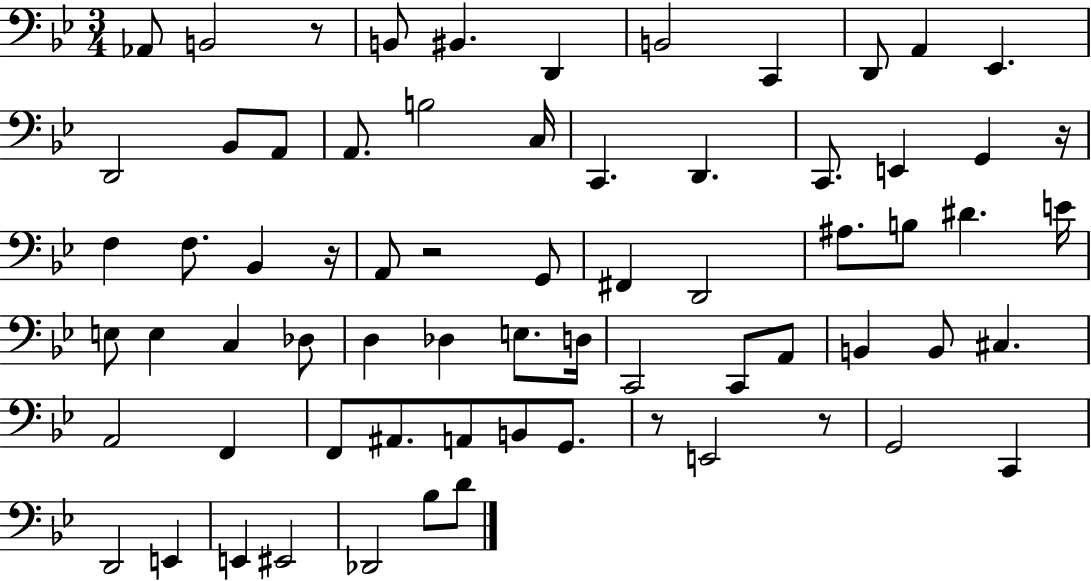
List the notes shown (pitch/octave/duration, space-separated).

Ab2/e B2/h R/e B2/e B#2/q. D2/q B2/h C2/q D2/e A2/q Eb2/q. D2/h Bb2/e A2/e A2/e. B3/h C3/s C2/q. D2/q. C2/e. E2/q G2/q R/s F3/q F3/e. Bb2/q R/s A2/e R/h G2/e F#2/q D2/h A#3/e. B3/e D#4/q. E4/s E3/e E3/q C3/q Db3/e D3/q Db3/q E3/e. D3/s C2/h C2/e A2/e B2/q B2/e C#3/q. A2/h F2/q F2/e A#2/e. A2/e B2/e G2/e. R/e E2/h R/e G2/h C2/q D2/h E2/q E2/q E#2/h Db2/h Bb3/e D4/e